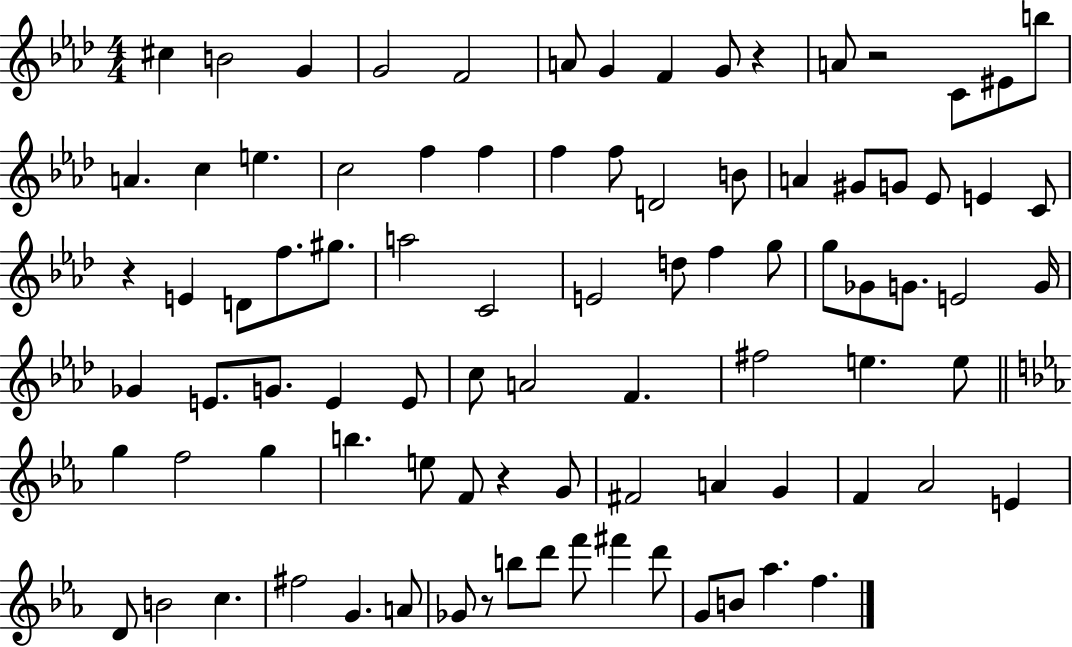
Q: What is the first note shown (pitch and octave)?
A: C#5